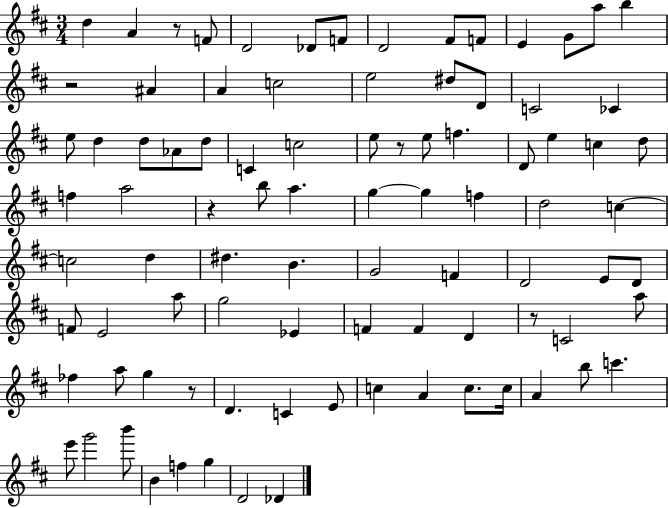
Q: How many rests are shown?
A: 6